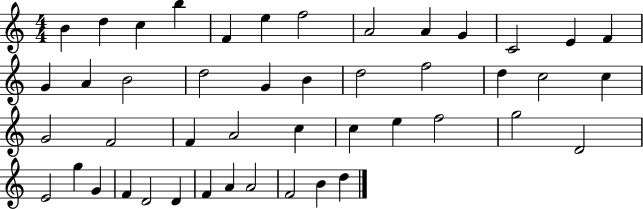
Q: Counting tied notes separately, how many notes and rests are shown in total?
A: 46